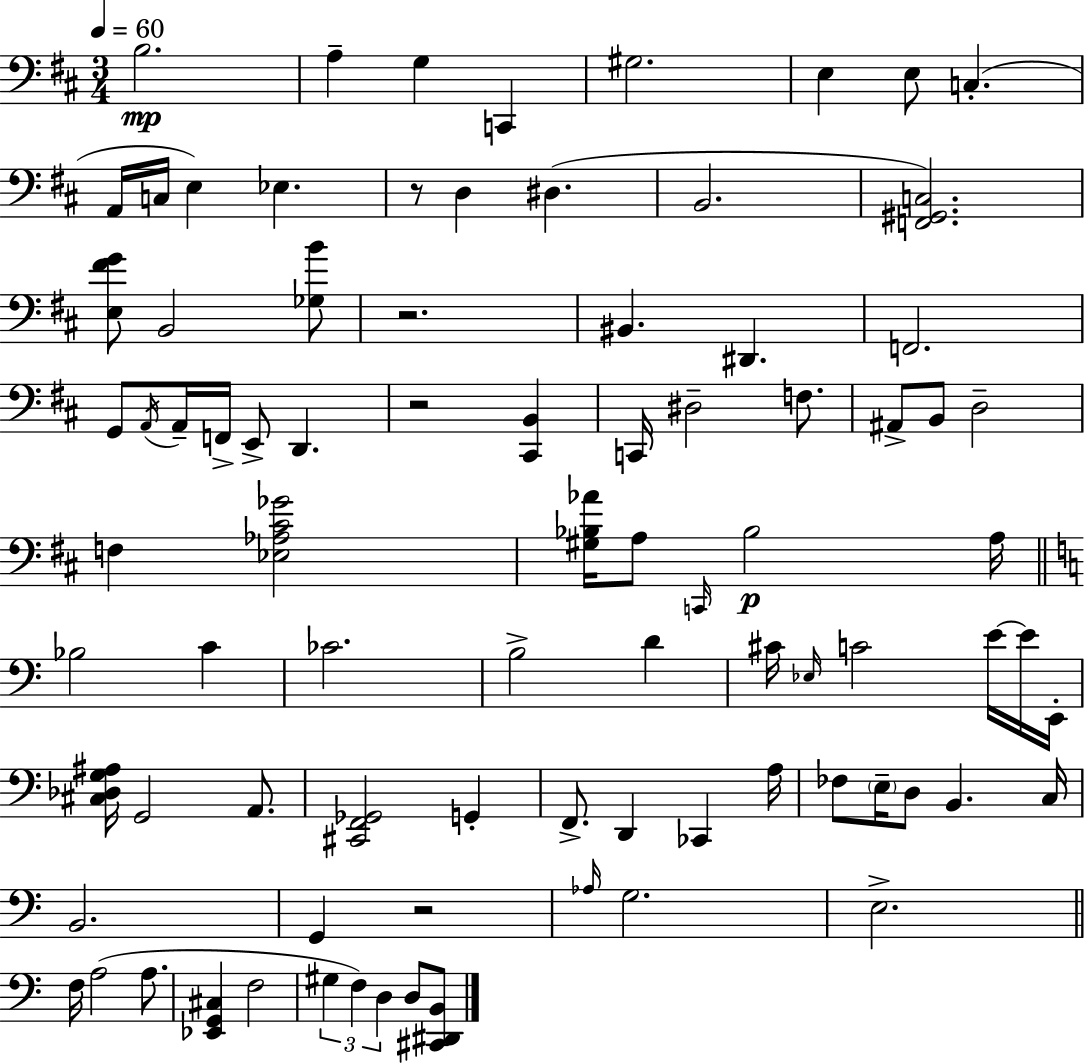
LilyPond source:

{
  \clef bass
  \numericTimeSignature
  \time 3/4
  \key d \major
  \tempo 4 = 60
  b2.\mp | a4-- g4 c,4 | gis2. | e4 e8 c4.-.( | \break a,16 c16 e4) ees4. | r8 d4 dis4.( | b,2. | <f, gis, c>2.) | \break <e fis' g'>8 b,2 <ges b'>8 | r2. | bis,4. dis,4. | f,2. | \break g,8 \acciaccatura { a,16 } a,16-- f,16-> e,8-> d,4. | r2 <cis, b,>4 | c,16 dis2-- f8. | ais,8-> b,8 d2-- | \break f4 <ees aes cis' ges'>2 | <gis bes aes'>16 a8 \grace { c,16 } bes2\p a16 | \bar "||" \break \key a \minor bes2 c'4 | ces'2. | b2-> d'4 | cis'16 \grace { ees16 } c'2 e'16~ e'16 e,16-. | \break <cis des g ais>16 g,2 a,8. | <cis, f, ges,>2 g,4-. | f,8.-> d,4 ces,4 a16 | fes8 \parenthesize e16-- d8 b,4. c16 | \break b,2. | g,4 r2 | \grace { aes16 } g2. | e2.-> | \break \bar "||" \break \key c \major f16 a2( a8. | <ees, g, cis>4 f2 | \tuplet 3/2 { gis4 f4) d4 } d8 <cis, dis, b,>8 | \bar "|."
}